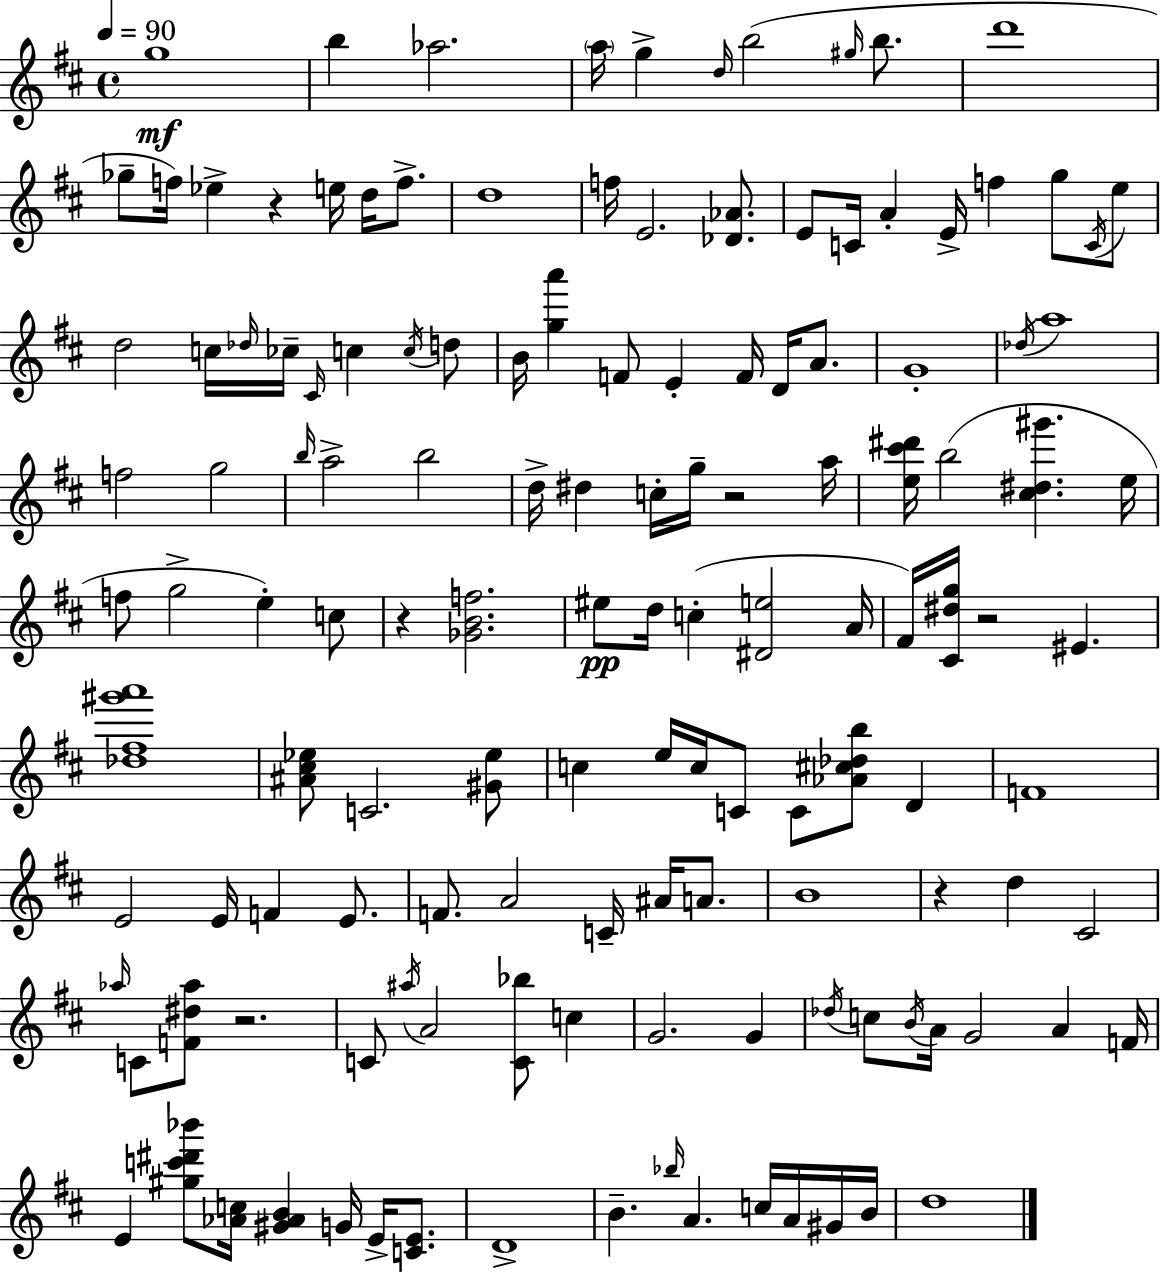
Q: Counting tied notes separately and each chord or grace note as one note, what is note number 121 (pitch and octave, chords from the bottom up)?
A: [C4,E4]